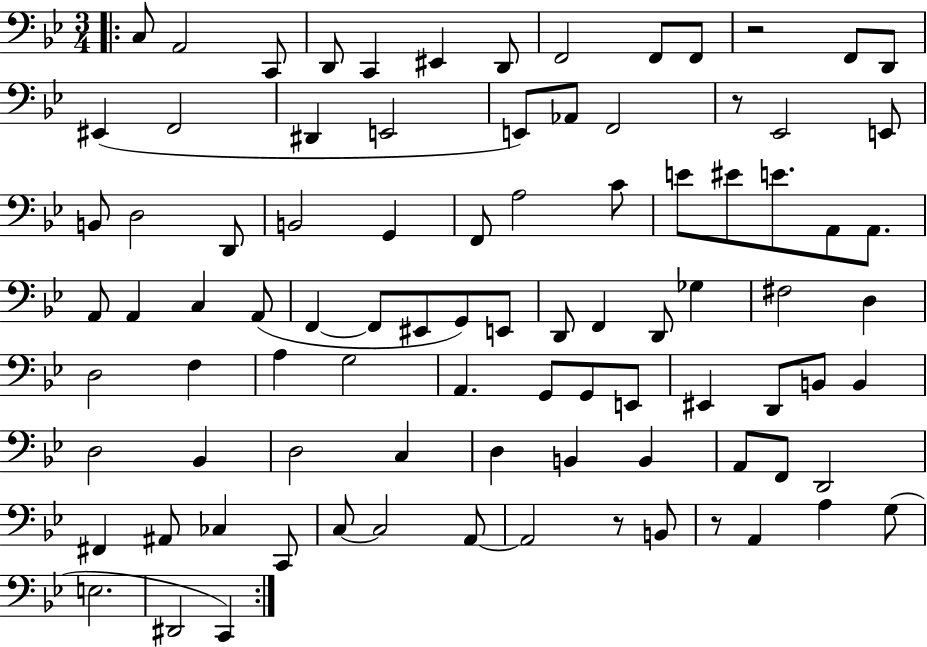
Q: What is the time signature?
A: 3/4